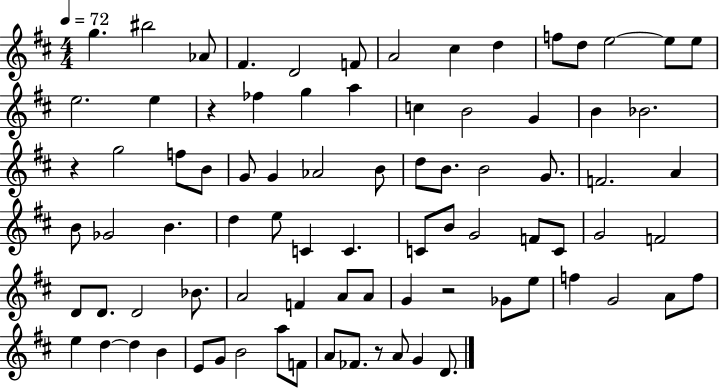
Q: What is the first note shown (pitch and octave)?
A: G5